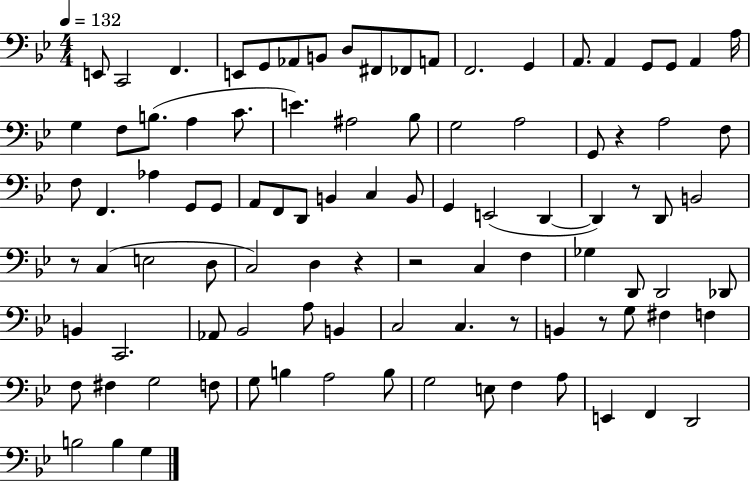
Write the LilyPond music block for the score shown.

{
  \clef bass
  \numericTimeSignature
  \time 4/4
  \key bes \major
  \tempo 4 = 132
  e,8 c,2 f,4. | e,8 g,8 aes,8 b,8 d8 fis,8 fes,8 a,8 | f,2. g,4 | a,8. a,4 g,8 g,8 a,4 a16 | \break g4 f8 b8.( a4 c'8. | e'4.) ais2 bes8 | g2 a2 | g,8 r4 a2 f8 | \break f8 f,4. aes4 g,8 g,8 | a,8 f,8 d,8 b,4 c4 b,8 | g,4 e,2( d,4~ | d,4) r8 d,8 b,2 | \break r8 c4( e2 d8 | c2) d4 r4 | r2 c4 f4 | ges4 d,8 d,2 des,8 | \break b,4 c,2. | aes,8 bes,2 a8 b,4 | c2 c4. r8 | b,4 r8 g8 fis4 f4 | \break f8 fis4 g2 f8 | g8 b4 a2 b8 | g2 e8 f4 a8 | e,4 f,4 d,2 | \break b2 b4 g4 | \bar "|."
}